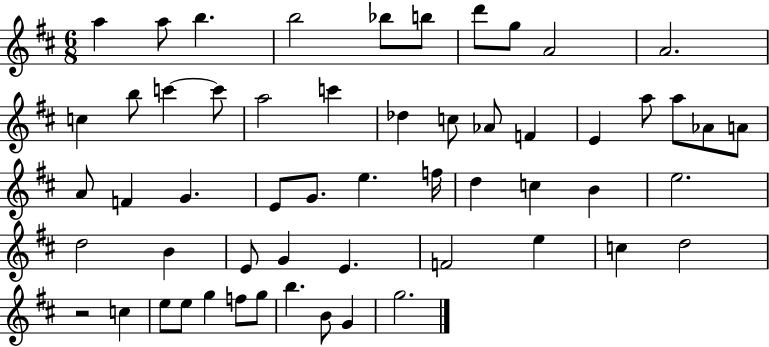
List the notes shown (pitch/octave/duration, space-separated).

A5/q A5/e B5/q. B5/h Bb5/e B5/e D6/e G5/e A4/h A4/h. C5/q B5/e C6/q C6/e A5/h C6/q Db5/q C5/e Ab4/e F4/q E4/q A5/e A5/e Ab4/e A4/e A4/e F4/q G4/q. E4/e G4/e. E5/q. F5/s D5/q C5/q B4/q E5/h. D5/h B4/q E4/e G4/q E4/q. F4/h E5/q C5/q D5/h R/h C5/q E5/e E5/e G5/q F5/e G5/e B5/q. B4/e G4/q G5/h.